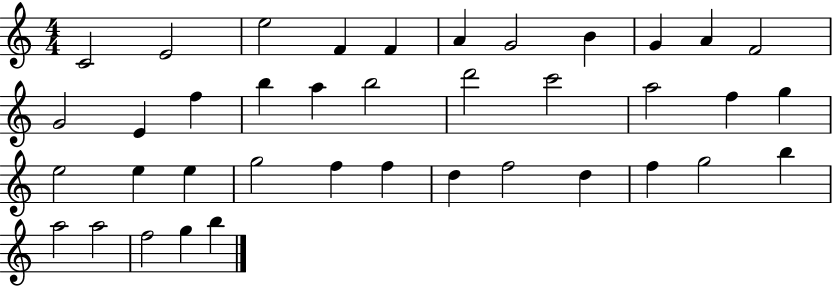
X:1
T:
M:4/4
L:1/8
K:C
C4 E4 | e4 F2 F2 | A2 G4 B2 | G2 A2 F4 |
G4 E2 f2 | b2 a2 b4 | d'4 c'4 | a4 f2 g2 |
e4 e2 e2 | g4 f2 f2 | d2 f4 d2 | f2 g4 b2 |
a4 a4 | f4 g2 b2 |]